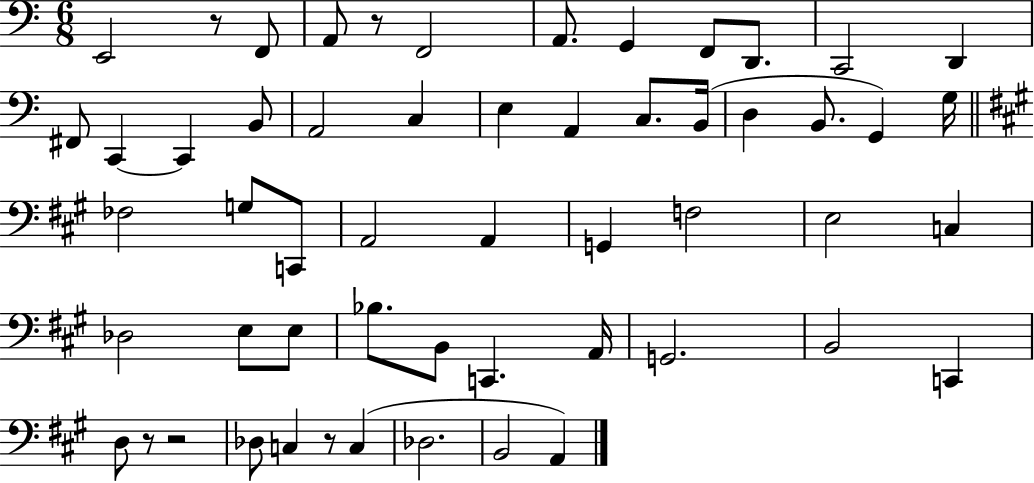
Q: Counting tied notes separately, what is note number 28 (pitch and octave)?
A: A2